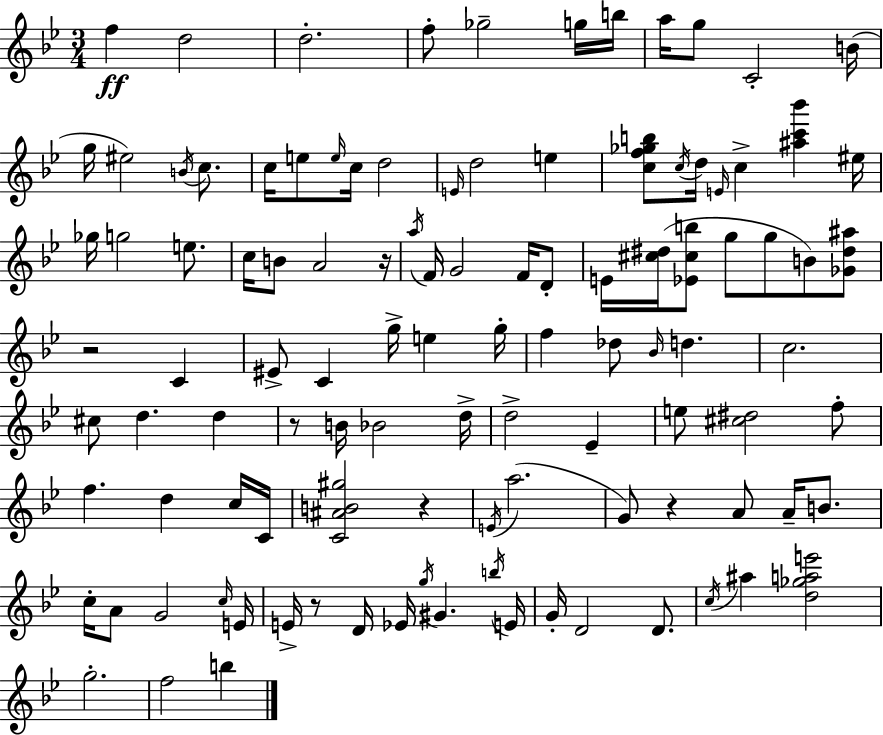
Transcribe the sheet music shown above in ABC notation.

X:1
T:
M:3/4
L:1/8
K:Bb
!ff!f2 d4 | .d6 | .f !tenuto!_g4 =g/2 =b/2 | a/2 g .C4 (=B/2 |
g/2 ^e4) {/=B/2} c3/2 | c/2 =e {=e/2} c/2 d4 | {=E/2} d4 =e2 | [cf_g=b] {/c/2} d/2 {=E/2} !accent!c2 [^ac'_b']2 ^e/2 |
_g/2 =g4 =e3/2 | c/2 =B A4 z/2 | {/a/2} F/2 G4 F/2 .D | =E/2 ([^c^d]/2 [_E^c=b] g g =B) [_G^d^a] |
z4 C2 | !accent!^E C2 !accent!g/2 =e2 .g/2 | f2 _d {B/2} =d3 | c6 |
^c d3 d2 | z =B/2 _B4 !accent!d/2 | !accent!d4 !tenuto!E2 | =e [^c^d]4 .f |
f3 d2 c/2 C/2 | [C^A=B^g]4 z2 | {/=E/2} (a6 | G) z2 A !tenuto!A/2 =B3/2 |
.c/2 A G4 {c/2} =E/2 | !accent!=E/2 z D/2 _E/2 {/g/2} ^G3 {/=b/2} =E/2 | .G/2 D4 D3/2 | {/c/2} ^a2 [d_g=a=e']4 |
.g6 | f4 =b2 |]